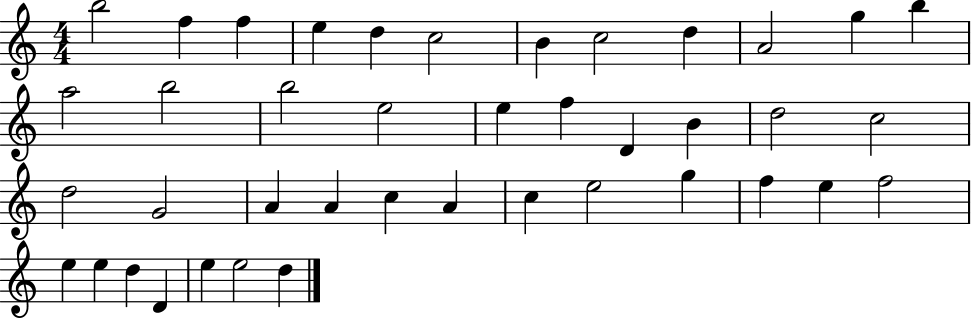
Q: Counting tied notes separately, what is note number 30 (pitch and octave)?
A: E5